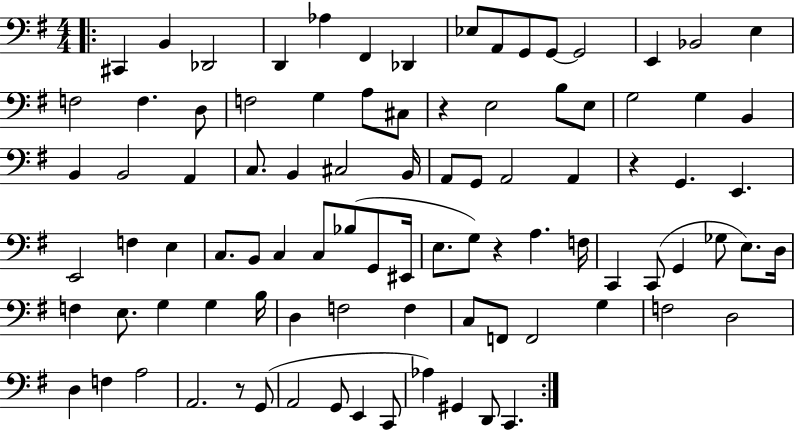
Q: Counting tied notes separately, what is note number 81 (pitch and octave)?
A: A2